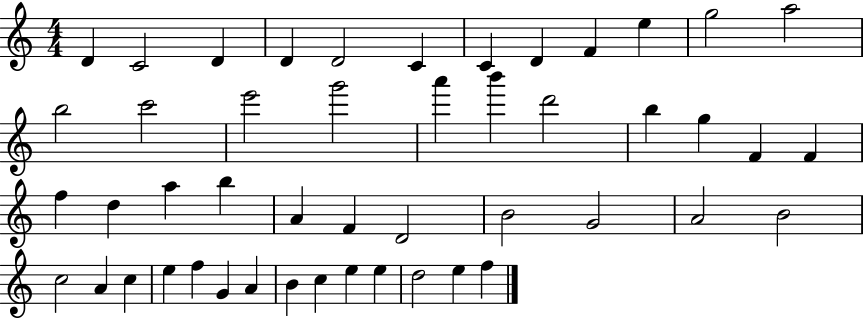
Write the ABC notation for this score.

X:1
T:
M:4/4
L:1/8
K:C
D2 C4 D2 | D2 D4 C2 | C2 D2 F2 e2 | g4 a4 |
b4 c'4 | e'4 g'4 | a'2 b'2 d'4 | b2 g2 F2 F2 |
f2 d2 a2 b2 | A2 F2 D4 | B4 G4 | A4 B4 |
c4 A2 c2 | e2 f2 G2 A2 | B2 c2 e2 e2 | d4 e2 f2 |]